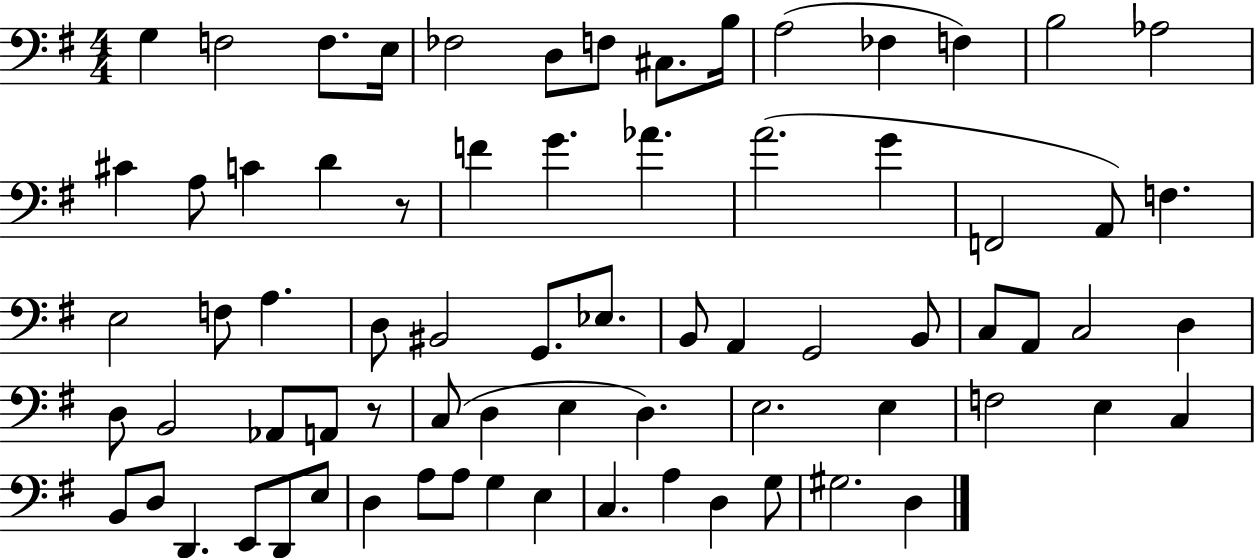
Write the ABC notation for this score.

X:1
T:
M:4/4
L:1/8
K:G clef=bass
G,2 =F,4 =F,3/2 E,/2 | _F,4 D, =F, ^C,3/2 B,/2 | (A,4 _F,2 =F,2) | B,4 _A,4 |
^C2 A, =C2 D2 z | =F2 G3 _A3 | (A6 G2 | =F,,4 A,,) =F,3 |
E,4 =F, A,3 | D, ^B,,4 G,,3/2 _E,3/2 | B,, A,,2 G,,4 B,, | C, A,, C,4 D,2 |
D, B,,4 _A,, =A,, z | (C, D,2 E,2 D,3) | E,6 E,2 | =F,4 E,2 C,2 |
B,, D, D,,3 E,, D,, E, | D,2 A, A, G,2 E,2 | C,3 A,2 D,2 G, | ^G,6 D,2 |]